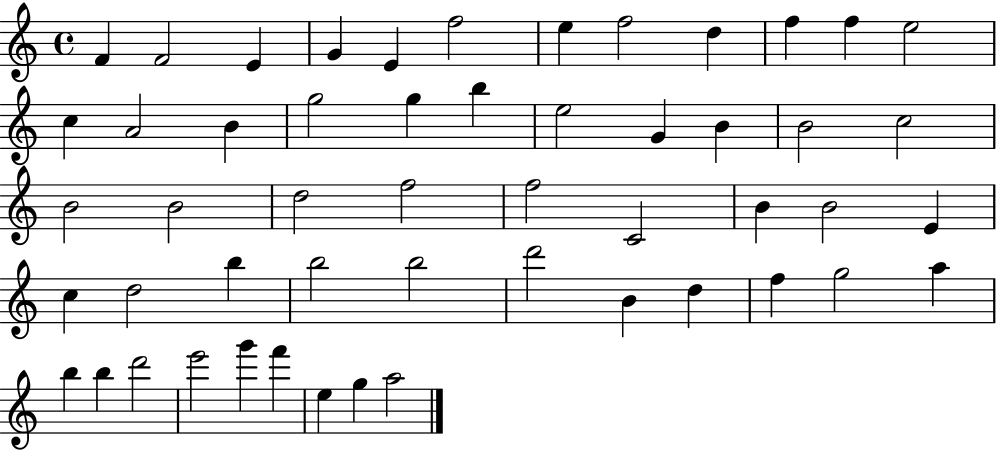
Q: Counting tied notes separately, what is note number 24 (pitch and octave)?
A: B4